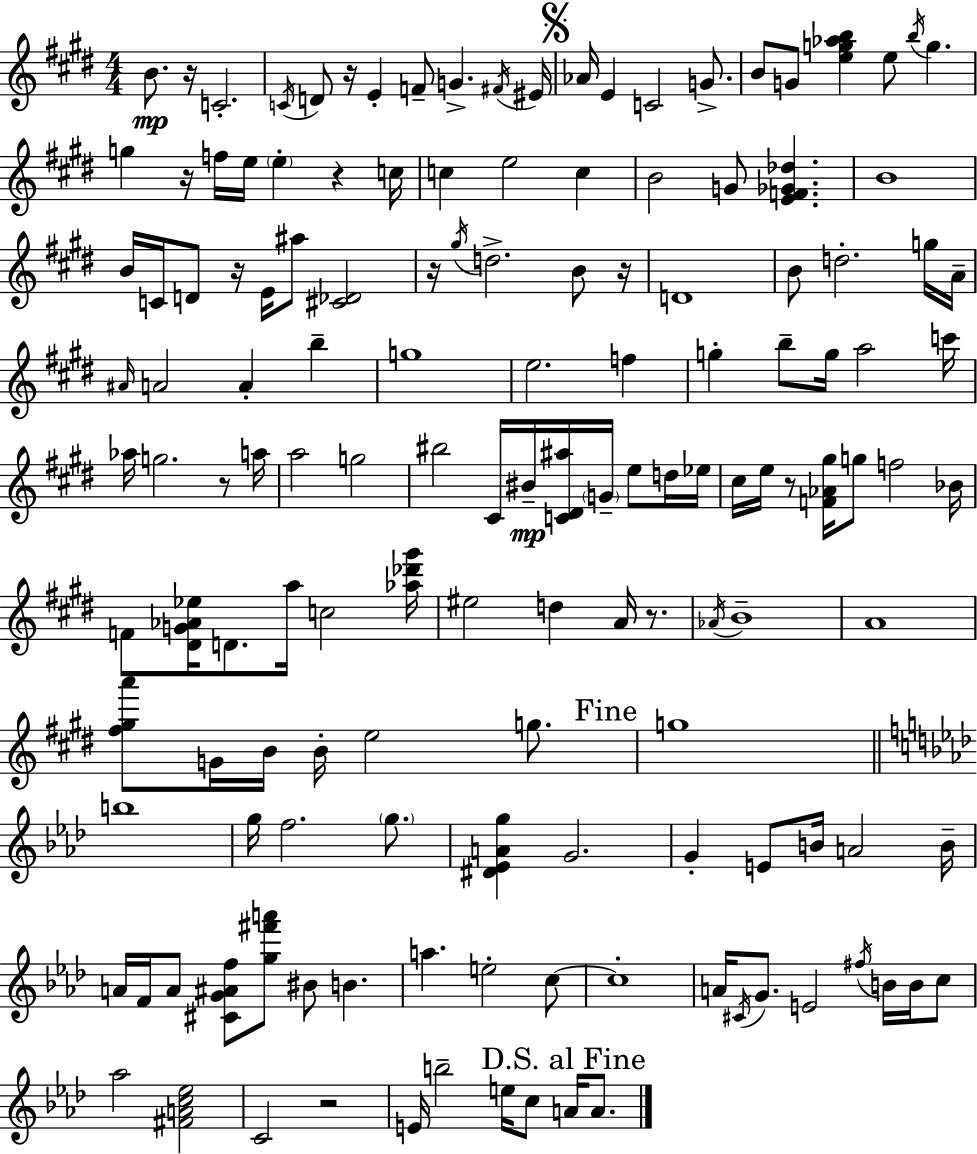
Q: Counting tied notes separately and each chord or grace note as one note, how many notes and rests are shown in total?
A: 145